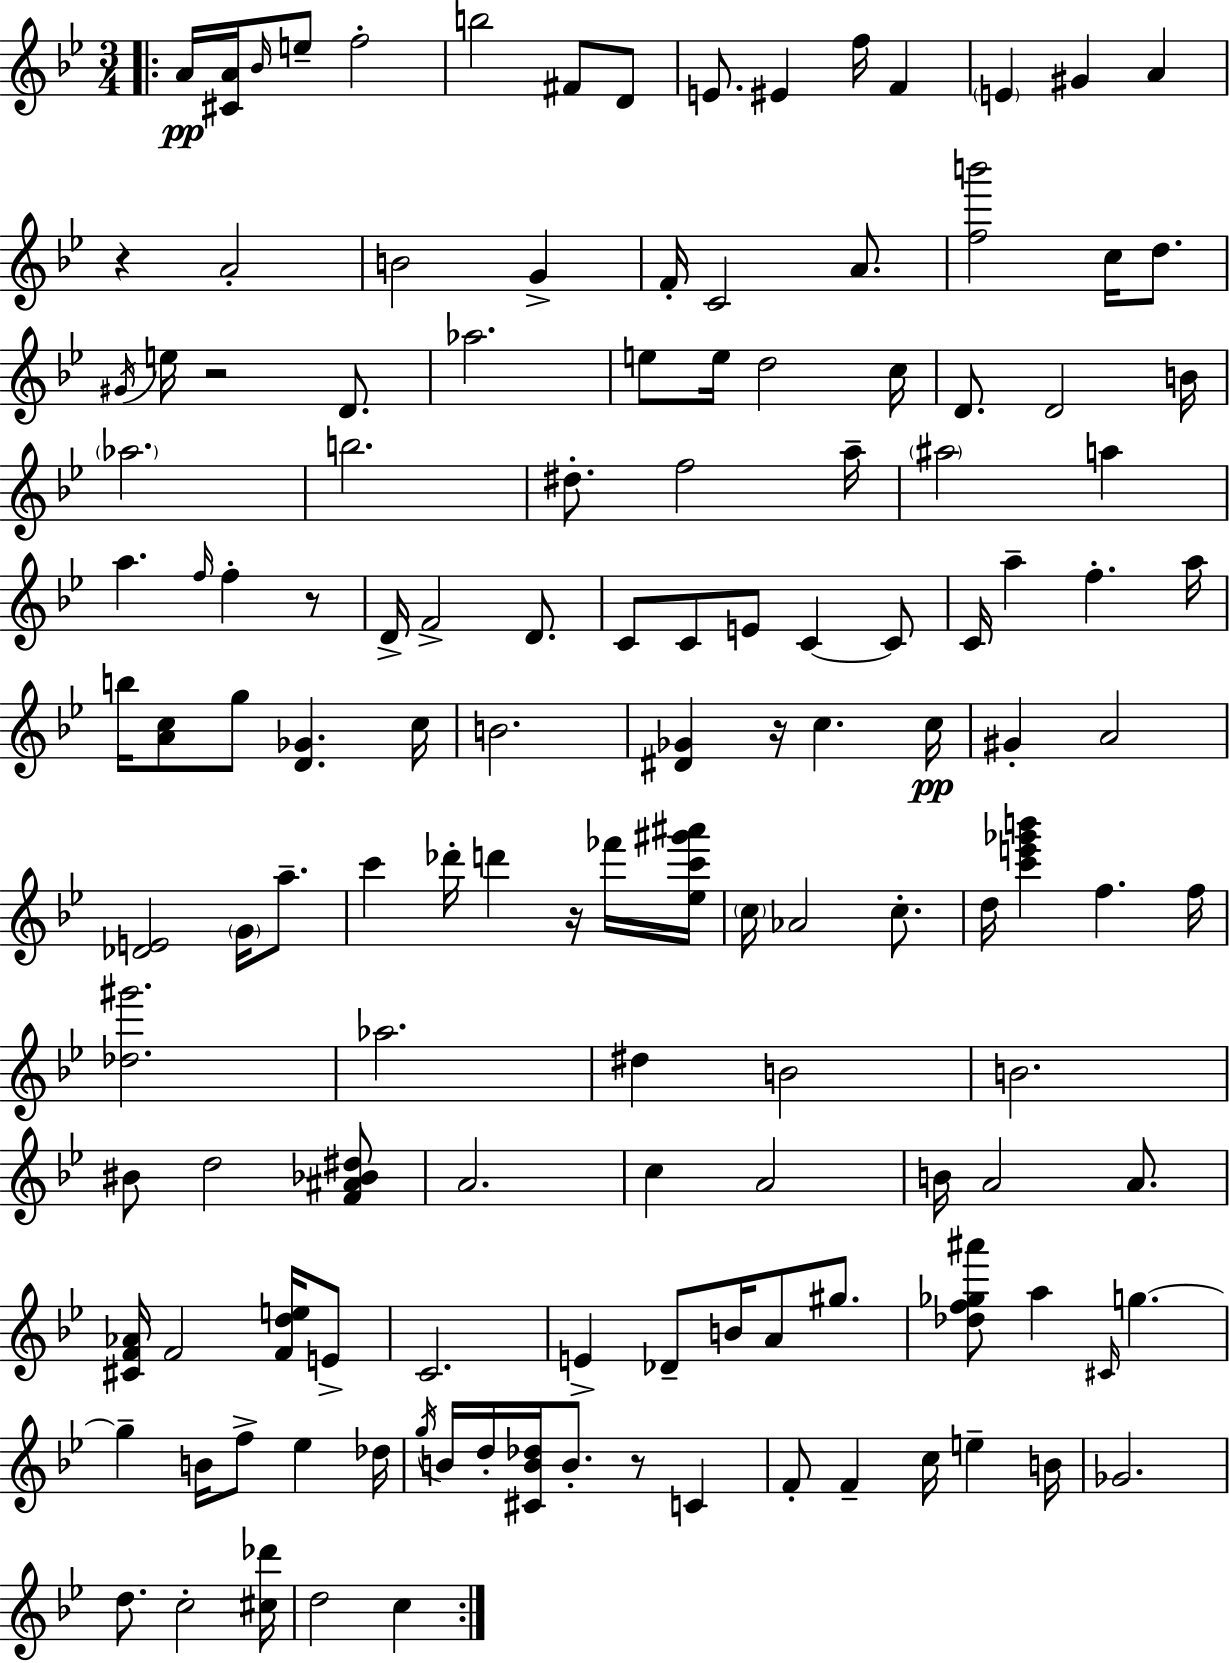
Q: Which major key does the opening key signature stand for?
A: Bb major